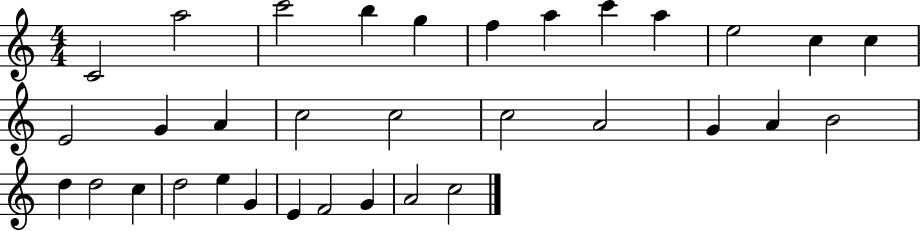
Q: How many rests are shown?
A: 0